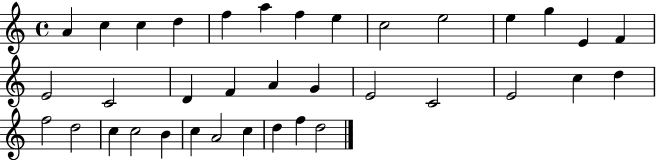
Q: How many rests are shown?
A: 0